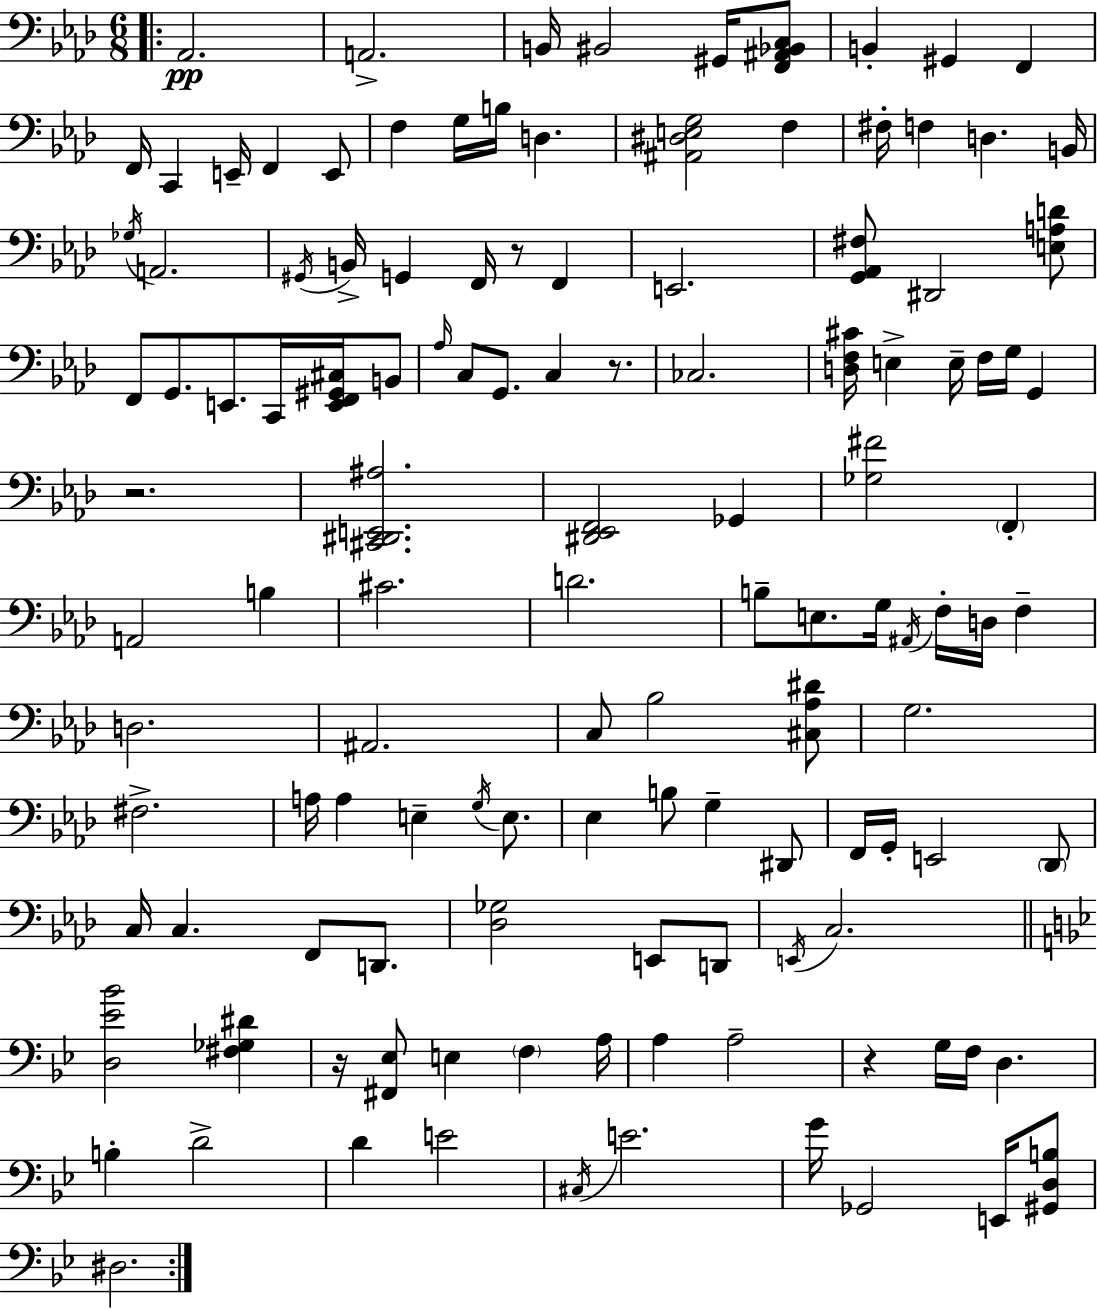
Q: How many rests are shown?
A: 5